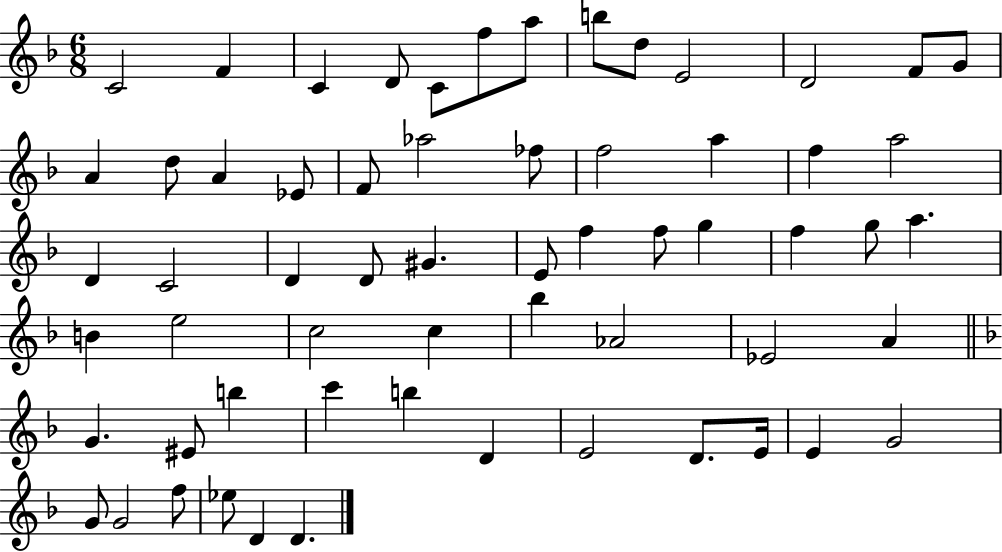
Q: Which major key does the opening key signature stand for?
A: F major